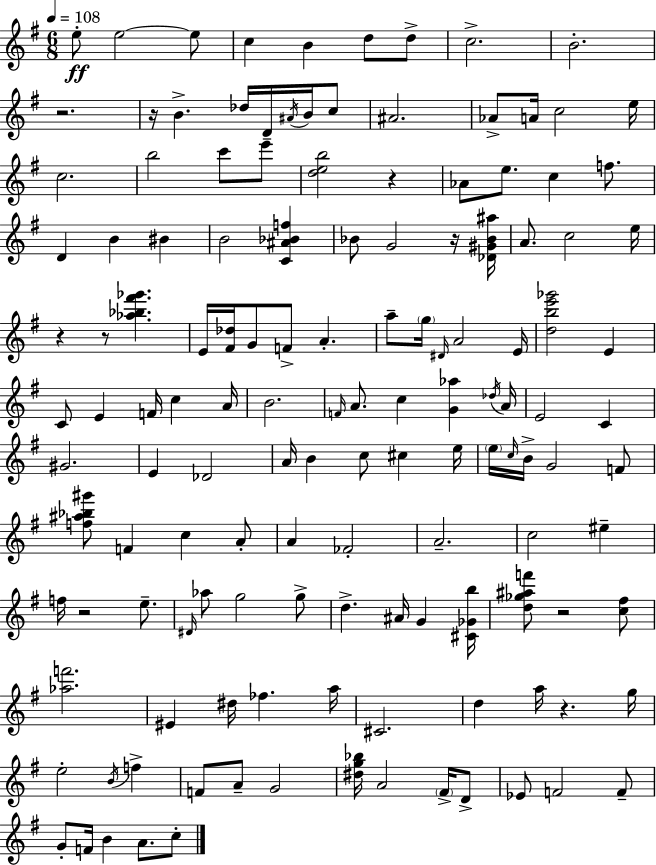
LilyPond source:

{
  \clef treble
  \numericTimeSignature
  \time 6/8
  \key g \major
  \tempo 4 = 108
  e''8-.\ff e''2~ e''8 | c''4 b'4 d''8 d''8-> | c''2.-> | b'2.-. | \break r2. | r16 b'4.-> des''16 d'16-- \acciaccatura { ais'16 } b'16 c''8 | ais'2. | aes'8-> a'16 c''2 e''16 | \break c''2. | b''2 c'''8 e'''8 | <d'' e'' b''>2 r4 | aes'8 e''8. c''4 f''8. | \break d'4 b'4 bis'4 | b'2 <c' ais' bes' f''>4 | bes'8 g'2 r16 <des' gis' bes' ais''>16 | a'8. c''2 e''16 | \break r4 r8 <aes'' bes'' fis''' ges'''>4. | e'16 <fis' des''>16 g'8 f'8-> a'4.-. | a''8-- \parenthesize g''16 \grace { dis'16 } a'2 e'16 | <d'' b'' e''' ges'''>2 e'4 | \break c'8 e'4 f'16 c''4 a'16 | b'2. | \grace { f'16 } a'8. c''4 <g' aes''>4 \acciaccatura { des''16 } a'16 | e'2 c'4 | \break gis'2. | e'4 des'2 | a'16 b'4 c''8 cis''4 e''16 | \parenthesize e''16 \grace { c''16 } b'16-> g'2 f'8 | \break <f'' ais'' bes'' gis'''>8 f'4 c''4 a'8-. | a'4 fes'2-. | a'2.-- | c''2 eis''4-- | \break f''16 r2 e''8.-- | \grace { dis'16 } aes''8 g''2 g''8-> | d''4.-> ais'16 g'4 <cis' ges' b''>16 | <d'' ges'' ais'' f'''>8 r2 <c'' fis''>8 | \break <aes'' f'''>2. | eis'4 dis''16 fes''4. a''16 | cis'2. | d''4 a''16 r4. g''16 | \break e''2-. \acciaccatura { b'16 } f''4-> | f'8 a'8-- g'2 | <dis'' g'' bes''>16 a'2 \parenthesize fis'16-> d'8-> | ees'8 f'2 f'8-- | \break g'8-. f'16 b'4 a'8. c''8-. | \bar "|."
}